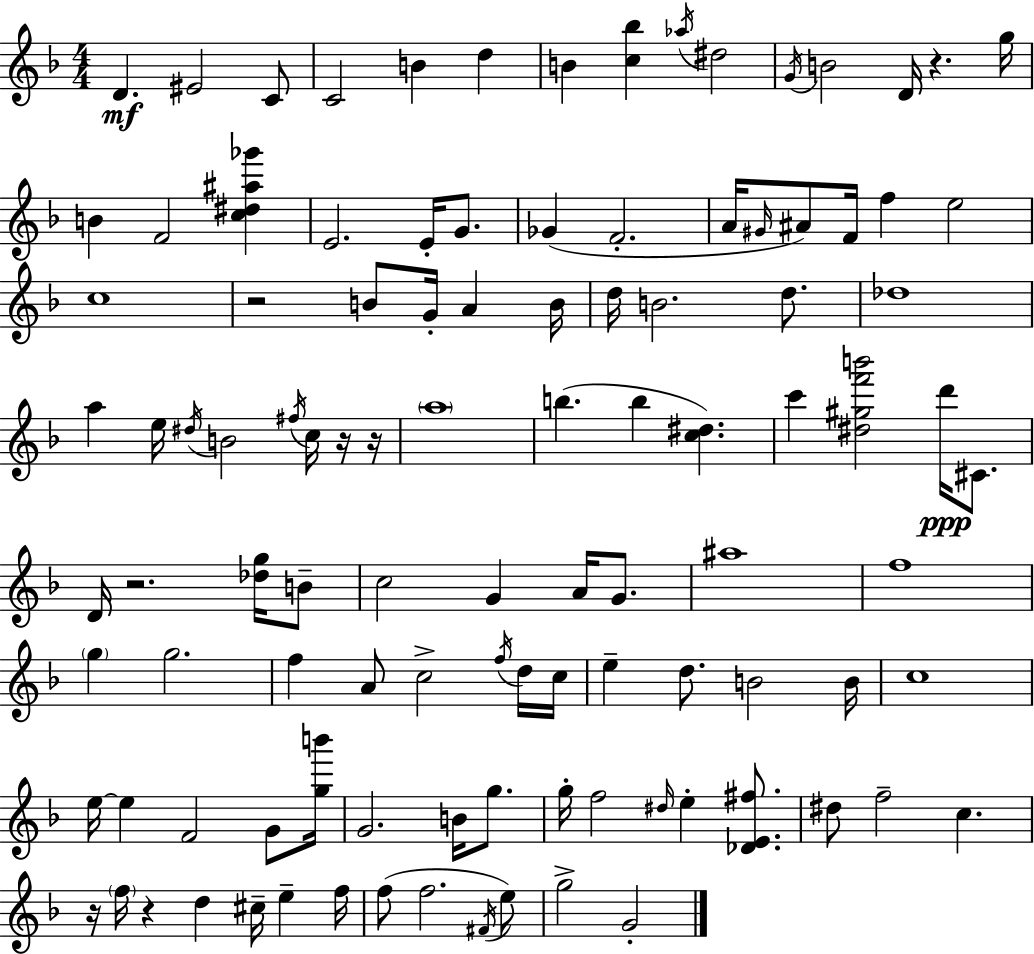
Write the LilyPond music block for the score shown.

{
  \clef treble
  \numericTimeSignature
  \time 4/4
  \key f \major
  d'4.\mf eis'2 c'8 | c'2 b'4 d''4 | b'4 <c'' bes''>4 \acciaccatura { aes''16 } dis''2 | \acciaccatura { g'16 } b'2 d'16 r4. g''16 | \break b'4 f'2 <c'' dis'' ais'' ges'''>4 | e'2. e'16-. g'8. | ges'4( f'2.-. | a'16 \grace { gis'16 } ais'8) f'16 f''4 e''2 | \break c''1 | r2 b'8 g'16-. a'4 b'16 | d''16 b'2. d''8. | des''1 | \break a''4 e''16 \acciaccatura { dis''16 } b'2 \acciaccatura { fis''16 } c''16 r16 r16 | \parenthesize a''1 | b''4.( b''4 <c'' dis''>4.) | c'''4 <dis'' gis'' f''' b'''>2 d'''16\ppp cis'8. | \break d'16 r2. <des'' g''>16 b'8-- | c''2 g'4 a'16 g'8. | ais''1 | f''1 | \break \parenthesize g''4 g''2. | f''4 a'8 c''2-> \acciaccatura { f''16 } d''16 c''16 | e''4-- d''8. b'2 b'16 | c''1 | \break e''16~ e''4 f'2 g'8 <g'' b'''>16 | g'2. b'16 g''8. | g''16-. f''2 \grace { dis''16 } e''4-. <des' e' fis''>8. | dis''8 f''2-- c''4. | \break r16 \parenthesize f''16 r4 d''4 cis''16-- e''4-- f''16 | f''8( f''2. \acciaccatura { fis'16 } e''8) | g''2-> g'2-. | \bar "|."
}